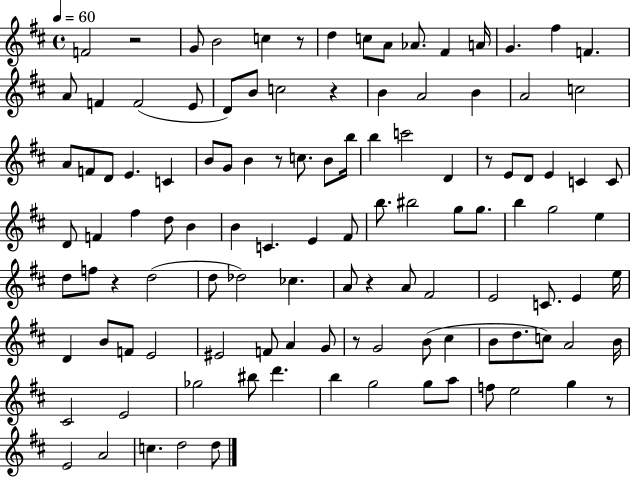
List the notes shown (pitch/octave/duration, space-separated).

F4/h R/h G4/e B4/h C5/q R/e D5/q C5/e A4/e Ab4/e. F#4/q A4/s G4/q. F#5/q F4/q. A4/e F4/q F4/h E4/e D4/e B4/e C5/h R/q B4/q A4/h B4/q A4/h C5/h A4/e F4/e D4/e E4/q. C4/q B4/e G4/e B4/q R/e C5/e. B4/e B5/s B5/q C6/h D4/q R/e E4/e D4/e E4/q C4/q C4/e D4/e F4/q F#5/q D5/e B4/q B4/q C4/q. E4/q F#4/e B5/e. B#5/h G5/e G5/e. B5/q G5/h E5/q D5/e F5/e R/q D5/h D5/e Db5/h Cb5/q. A4/e R/q A4/e F#4/h E4/h C4/e. E4/q E5/s D4/q B4/e F4/e E4/h E#4/h F4/e A4/q G4/e R/e G4/h B4/e C#5/q B4/e D5/e. C5/e A4/h B4/s C#4/h E4/h Gb5/h B#5/e D6/q. B5/q G5/h G5/e A5/e F5/e E5/h G5/q R/e E4/h A4/h C5/q. D5/h D5/e